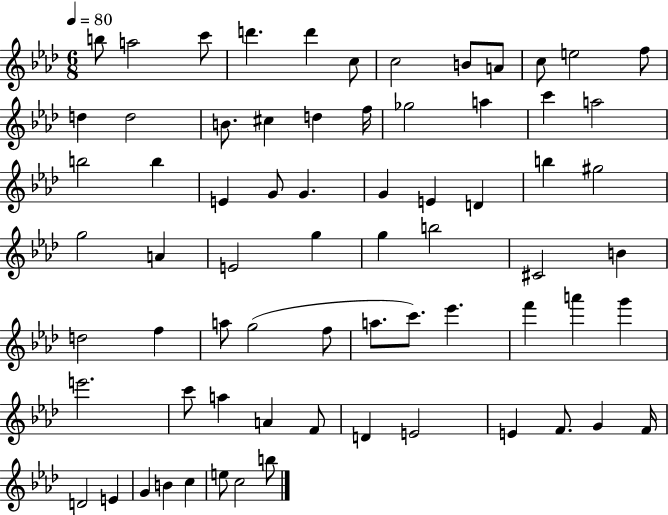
{
  \clef treble
  \numericTimeSignature
  \time 6/8
  \key aes \major
  \tempo 4 = 80
  b''8 a''2 c'''8 | d'''4. d'''4 c''8 | c''2 b'8 a'8 | c''8 e''2 f''8 | \break d''4 d''2 | b'8. cis''4 d''4 f''16 | ges''2 a''4 | c'''4 a''2 | \break b''2 b''4 | e'4 g'8 g'4. | g'4 e'4 d'4 | b''4 gis''2 | \break g''2 a'4 | e'2 g''4 | g''4 b''2 | cis'2 b'4 | \break d''2 f''4 | a''8 g''2( f''8 | a''8. c'''8.) ees'''4. | f'''4 a'''4 g'''4 | \break e'''2. | c'''8 a''4 a'4 f'8 | d'4 e'2 | e'4 f'8. g'4 f'16 | \break d'2 e'4 | g'4 b'4 c''4 | e''8 c''2 b''8 | \bar "|."
}